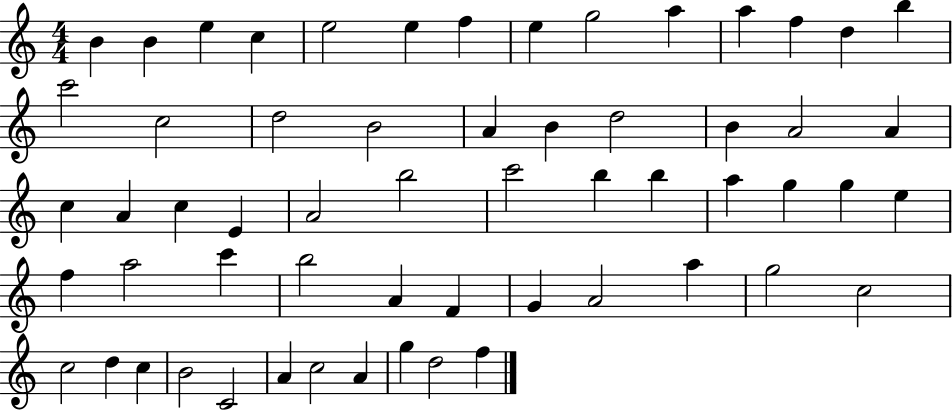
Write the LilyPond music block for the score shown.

{
  \clef treble
  \numericTimeSignature
  \time 4/4
  \key c \major
  b'4 b'4 e''4 c''4 | e''2 e''4 f''4 | e''4 g''2 a''4 | a''4 f''4 d''4 b''4 | \break c'''2 c''2 | d''2 b'2 | a'4 b'4 d''2 | b'4 a'2 a'4 | \break c''4 a'4 c''4 e'4 | a'2 b''2 | c'''2 b''4 b''4 | a''4 g''4 g''4 e''4 | \break f''4 a''2 c'''4 | b''2 a'4 f'4 | g'4 a'2 a''4 | g''2 c''2 | \break c''2 d''4 c''4 | b'2 c'2 | a'4 c''2 a'4 | g''4 d''2 f''4 | \break \bar "|."
}